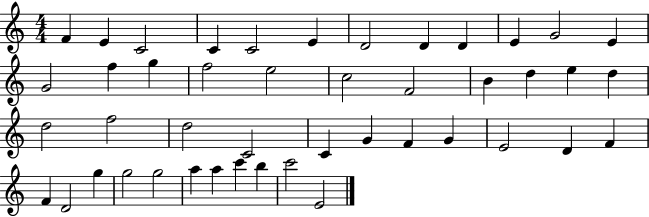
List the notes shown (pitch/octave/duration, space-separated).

F4/q E4/q C4/h C4/q C4/h E4/q D4/h D4/q D4/q E4/q G4/h E4/q G4/h F5/q G5/q F5/h E5/h C5/h F4/h B4/q D5/q E5/q D5/q D5/h F5/h D5/h C4/h C4/q G4/q F4/q G4/q E4/h D4/q F4/q F4/q D4/h G5/q G5/h G5/h A5/q A5/q C6/q B5/q C6/h E4/h